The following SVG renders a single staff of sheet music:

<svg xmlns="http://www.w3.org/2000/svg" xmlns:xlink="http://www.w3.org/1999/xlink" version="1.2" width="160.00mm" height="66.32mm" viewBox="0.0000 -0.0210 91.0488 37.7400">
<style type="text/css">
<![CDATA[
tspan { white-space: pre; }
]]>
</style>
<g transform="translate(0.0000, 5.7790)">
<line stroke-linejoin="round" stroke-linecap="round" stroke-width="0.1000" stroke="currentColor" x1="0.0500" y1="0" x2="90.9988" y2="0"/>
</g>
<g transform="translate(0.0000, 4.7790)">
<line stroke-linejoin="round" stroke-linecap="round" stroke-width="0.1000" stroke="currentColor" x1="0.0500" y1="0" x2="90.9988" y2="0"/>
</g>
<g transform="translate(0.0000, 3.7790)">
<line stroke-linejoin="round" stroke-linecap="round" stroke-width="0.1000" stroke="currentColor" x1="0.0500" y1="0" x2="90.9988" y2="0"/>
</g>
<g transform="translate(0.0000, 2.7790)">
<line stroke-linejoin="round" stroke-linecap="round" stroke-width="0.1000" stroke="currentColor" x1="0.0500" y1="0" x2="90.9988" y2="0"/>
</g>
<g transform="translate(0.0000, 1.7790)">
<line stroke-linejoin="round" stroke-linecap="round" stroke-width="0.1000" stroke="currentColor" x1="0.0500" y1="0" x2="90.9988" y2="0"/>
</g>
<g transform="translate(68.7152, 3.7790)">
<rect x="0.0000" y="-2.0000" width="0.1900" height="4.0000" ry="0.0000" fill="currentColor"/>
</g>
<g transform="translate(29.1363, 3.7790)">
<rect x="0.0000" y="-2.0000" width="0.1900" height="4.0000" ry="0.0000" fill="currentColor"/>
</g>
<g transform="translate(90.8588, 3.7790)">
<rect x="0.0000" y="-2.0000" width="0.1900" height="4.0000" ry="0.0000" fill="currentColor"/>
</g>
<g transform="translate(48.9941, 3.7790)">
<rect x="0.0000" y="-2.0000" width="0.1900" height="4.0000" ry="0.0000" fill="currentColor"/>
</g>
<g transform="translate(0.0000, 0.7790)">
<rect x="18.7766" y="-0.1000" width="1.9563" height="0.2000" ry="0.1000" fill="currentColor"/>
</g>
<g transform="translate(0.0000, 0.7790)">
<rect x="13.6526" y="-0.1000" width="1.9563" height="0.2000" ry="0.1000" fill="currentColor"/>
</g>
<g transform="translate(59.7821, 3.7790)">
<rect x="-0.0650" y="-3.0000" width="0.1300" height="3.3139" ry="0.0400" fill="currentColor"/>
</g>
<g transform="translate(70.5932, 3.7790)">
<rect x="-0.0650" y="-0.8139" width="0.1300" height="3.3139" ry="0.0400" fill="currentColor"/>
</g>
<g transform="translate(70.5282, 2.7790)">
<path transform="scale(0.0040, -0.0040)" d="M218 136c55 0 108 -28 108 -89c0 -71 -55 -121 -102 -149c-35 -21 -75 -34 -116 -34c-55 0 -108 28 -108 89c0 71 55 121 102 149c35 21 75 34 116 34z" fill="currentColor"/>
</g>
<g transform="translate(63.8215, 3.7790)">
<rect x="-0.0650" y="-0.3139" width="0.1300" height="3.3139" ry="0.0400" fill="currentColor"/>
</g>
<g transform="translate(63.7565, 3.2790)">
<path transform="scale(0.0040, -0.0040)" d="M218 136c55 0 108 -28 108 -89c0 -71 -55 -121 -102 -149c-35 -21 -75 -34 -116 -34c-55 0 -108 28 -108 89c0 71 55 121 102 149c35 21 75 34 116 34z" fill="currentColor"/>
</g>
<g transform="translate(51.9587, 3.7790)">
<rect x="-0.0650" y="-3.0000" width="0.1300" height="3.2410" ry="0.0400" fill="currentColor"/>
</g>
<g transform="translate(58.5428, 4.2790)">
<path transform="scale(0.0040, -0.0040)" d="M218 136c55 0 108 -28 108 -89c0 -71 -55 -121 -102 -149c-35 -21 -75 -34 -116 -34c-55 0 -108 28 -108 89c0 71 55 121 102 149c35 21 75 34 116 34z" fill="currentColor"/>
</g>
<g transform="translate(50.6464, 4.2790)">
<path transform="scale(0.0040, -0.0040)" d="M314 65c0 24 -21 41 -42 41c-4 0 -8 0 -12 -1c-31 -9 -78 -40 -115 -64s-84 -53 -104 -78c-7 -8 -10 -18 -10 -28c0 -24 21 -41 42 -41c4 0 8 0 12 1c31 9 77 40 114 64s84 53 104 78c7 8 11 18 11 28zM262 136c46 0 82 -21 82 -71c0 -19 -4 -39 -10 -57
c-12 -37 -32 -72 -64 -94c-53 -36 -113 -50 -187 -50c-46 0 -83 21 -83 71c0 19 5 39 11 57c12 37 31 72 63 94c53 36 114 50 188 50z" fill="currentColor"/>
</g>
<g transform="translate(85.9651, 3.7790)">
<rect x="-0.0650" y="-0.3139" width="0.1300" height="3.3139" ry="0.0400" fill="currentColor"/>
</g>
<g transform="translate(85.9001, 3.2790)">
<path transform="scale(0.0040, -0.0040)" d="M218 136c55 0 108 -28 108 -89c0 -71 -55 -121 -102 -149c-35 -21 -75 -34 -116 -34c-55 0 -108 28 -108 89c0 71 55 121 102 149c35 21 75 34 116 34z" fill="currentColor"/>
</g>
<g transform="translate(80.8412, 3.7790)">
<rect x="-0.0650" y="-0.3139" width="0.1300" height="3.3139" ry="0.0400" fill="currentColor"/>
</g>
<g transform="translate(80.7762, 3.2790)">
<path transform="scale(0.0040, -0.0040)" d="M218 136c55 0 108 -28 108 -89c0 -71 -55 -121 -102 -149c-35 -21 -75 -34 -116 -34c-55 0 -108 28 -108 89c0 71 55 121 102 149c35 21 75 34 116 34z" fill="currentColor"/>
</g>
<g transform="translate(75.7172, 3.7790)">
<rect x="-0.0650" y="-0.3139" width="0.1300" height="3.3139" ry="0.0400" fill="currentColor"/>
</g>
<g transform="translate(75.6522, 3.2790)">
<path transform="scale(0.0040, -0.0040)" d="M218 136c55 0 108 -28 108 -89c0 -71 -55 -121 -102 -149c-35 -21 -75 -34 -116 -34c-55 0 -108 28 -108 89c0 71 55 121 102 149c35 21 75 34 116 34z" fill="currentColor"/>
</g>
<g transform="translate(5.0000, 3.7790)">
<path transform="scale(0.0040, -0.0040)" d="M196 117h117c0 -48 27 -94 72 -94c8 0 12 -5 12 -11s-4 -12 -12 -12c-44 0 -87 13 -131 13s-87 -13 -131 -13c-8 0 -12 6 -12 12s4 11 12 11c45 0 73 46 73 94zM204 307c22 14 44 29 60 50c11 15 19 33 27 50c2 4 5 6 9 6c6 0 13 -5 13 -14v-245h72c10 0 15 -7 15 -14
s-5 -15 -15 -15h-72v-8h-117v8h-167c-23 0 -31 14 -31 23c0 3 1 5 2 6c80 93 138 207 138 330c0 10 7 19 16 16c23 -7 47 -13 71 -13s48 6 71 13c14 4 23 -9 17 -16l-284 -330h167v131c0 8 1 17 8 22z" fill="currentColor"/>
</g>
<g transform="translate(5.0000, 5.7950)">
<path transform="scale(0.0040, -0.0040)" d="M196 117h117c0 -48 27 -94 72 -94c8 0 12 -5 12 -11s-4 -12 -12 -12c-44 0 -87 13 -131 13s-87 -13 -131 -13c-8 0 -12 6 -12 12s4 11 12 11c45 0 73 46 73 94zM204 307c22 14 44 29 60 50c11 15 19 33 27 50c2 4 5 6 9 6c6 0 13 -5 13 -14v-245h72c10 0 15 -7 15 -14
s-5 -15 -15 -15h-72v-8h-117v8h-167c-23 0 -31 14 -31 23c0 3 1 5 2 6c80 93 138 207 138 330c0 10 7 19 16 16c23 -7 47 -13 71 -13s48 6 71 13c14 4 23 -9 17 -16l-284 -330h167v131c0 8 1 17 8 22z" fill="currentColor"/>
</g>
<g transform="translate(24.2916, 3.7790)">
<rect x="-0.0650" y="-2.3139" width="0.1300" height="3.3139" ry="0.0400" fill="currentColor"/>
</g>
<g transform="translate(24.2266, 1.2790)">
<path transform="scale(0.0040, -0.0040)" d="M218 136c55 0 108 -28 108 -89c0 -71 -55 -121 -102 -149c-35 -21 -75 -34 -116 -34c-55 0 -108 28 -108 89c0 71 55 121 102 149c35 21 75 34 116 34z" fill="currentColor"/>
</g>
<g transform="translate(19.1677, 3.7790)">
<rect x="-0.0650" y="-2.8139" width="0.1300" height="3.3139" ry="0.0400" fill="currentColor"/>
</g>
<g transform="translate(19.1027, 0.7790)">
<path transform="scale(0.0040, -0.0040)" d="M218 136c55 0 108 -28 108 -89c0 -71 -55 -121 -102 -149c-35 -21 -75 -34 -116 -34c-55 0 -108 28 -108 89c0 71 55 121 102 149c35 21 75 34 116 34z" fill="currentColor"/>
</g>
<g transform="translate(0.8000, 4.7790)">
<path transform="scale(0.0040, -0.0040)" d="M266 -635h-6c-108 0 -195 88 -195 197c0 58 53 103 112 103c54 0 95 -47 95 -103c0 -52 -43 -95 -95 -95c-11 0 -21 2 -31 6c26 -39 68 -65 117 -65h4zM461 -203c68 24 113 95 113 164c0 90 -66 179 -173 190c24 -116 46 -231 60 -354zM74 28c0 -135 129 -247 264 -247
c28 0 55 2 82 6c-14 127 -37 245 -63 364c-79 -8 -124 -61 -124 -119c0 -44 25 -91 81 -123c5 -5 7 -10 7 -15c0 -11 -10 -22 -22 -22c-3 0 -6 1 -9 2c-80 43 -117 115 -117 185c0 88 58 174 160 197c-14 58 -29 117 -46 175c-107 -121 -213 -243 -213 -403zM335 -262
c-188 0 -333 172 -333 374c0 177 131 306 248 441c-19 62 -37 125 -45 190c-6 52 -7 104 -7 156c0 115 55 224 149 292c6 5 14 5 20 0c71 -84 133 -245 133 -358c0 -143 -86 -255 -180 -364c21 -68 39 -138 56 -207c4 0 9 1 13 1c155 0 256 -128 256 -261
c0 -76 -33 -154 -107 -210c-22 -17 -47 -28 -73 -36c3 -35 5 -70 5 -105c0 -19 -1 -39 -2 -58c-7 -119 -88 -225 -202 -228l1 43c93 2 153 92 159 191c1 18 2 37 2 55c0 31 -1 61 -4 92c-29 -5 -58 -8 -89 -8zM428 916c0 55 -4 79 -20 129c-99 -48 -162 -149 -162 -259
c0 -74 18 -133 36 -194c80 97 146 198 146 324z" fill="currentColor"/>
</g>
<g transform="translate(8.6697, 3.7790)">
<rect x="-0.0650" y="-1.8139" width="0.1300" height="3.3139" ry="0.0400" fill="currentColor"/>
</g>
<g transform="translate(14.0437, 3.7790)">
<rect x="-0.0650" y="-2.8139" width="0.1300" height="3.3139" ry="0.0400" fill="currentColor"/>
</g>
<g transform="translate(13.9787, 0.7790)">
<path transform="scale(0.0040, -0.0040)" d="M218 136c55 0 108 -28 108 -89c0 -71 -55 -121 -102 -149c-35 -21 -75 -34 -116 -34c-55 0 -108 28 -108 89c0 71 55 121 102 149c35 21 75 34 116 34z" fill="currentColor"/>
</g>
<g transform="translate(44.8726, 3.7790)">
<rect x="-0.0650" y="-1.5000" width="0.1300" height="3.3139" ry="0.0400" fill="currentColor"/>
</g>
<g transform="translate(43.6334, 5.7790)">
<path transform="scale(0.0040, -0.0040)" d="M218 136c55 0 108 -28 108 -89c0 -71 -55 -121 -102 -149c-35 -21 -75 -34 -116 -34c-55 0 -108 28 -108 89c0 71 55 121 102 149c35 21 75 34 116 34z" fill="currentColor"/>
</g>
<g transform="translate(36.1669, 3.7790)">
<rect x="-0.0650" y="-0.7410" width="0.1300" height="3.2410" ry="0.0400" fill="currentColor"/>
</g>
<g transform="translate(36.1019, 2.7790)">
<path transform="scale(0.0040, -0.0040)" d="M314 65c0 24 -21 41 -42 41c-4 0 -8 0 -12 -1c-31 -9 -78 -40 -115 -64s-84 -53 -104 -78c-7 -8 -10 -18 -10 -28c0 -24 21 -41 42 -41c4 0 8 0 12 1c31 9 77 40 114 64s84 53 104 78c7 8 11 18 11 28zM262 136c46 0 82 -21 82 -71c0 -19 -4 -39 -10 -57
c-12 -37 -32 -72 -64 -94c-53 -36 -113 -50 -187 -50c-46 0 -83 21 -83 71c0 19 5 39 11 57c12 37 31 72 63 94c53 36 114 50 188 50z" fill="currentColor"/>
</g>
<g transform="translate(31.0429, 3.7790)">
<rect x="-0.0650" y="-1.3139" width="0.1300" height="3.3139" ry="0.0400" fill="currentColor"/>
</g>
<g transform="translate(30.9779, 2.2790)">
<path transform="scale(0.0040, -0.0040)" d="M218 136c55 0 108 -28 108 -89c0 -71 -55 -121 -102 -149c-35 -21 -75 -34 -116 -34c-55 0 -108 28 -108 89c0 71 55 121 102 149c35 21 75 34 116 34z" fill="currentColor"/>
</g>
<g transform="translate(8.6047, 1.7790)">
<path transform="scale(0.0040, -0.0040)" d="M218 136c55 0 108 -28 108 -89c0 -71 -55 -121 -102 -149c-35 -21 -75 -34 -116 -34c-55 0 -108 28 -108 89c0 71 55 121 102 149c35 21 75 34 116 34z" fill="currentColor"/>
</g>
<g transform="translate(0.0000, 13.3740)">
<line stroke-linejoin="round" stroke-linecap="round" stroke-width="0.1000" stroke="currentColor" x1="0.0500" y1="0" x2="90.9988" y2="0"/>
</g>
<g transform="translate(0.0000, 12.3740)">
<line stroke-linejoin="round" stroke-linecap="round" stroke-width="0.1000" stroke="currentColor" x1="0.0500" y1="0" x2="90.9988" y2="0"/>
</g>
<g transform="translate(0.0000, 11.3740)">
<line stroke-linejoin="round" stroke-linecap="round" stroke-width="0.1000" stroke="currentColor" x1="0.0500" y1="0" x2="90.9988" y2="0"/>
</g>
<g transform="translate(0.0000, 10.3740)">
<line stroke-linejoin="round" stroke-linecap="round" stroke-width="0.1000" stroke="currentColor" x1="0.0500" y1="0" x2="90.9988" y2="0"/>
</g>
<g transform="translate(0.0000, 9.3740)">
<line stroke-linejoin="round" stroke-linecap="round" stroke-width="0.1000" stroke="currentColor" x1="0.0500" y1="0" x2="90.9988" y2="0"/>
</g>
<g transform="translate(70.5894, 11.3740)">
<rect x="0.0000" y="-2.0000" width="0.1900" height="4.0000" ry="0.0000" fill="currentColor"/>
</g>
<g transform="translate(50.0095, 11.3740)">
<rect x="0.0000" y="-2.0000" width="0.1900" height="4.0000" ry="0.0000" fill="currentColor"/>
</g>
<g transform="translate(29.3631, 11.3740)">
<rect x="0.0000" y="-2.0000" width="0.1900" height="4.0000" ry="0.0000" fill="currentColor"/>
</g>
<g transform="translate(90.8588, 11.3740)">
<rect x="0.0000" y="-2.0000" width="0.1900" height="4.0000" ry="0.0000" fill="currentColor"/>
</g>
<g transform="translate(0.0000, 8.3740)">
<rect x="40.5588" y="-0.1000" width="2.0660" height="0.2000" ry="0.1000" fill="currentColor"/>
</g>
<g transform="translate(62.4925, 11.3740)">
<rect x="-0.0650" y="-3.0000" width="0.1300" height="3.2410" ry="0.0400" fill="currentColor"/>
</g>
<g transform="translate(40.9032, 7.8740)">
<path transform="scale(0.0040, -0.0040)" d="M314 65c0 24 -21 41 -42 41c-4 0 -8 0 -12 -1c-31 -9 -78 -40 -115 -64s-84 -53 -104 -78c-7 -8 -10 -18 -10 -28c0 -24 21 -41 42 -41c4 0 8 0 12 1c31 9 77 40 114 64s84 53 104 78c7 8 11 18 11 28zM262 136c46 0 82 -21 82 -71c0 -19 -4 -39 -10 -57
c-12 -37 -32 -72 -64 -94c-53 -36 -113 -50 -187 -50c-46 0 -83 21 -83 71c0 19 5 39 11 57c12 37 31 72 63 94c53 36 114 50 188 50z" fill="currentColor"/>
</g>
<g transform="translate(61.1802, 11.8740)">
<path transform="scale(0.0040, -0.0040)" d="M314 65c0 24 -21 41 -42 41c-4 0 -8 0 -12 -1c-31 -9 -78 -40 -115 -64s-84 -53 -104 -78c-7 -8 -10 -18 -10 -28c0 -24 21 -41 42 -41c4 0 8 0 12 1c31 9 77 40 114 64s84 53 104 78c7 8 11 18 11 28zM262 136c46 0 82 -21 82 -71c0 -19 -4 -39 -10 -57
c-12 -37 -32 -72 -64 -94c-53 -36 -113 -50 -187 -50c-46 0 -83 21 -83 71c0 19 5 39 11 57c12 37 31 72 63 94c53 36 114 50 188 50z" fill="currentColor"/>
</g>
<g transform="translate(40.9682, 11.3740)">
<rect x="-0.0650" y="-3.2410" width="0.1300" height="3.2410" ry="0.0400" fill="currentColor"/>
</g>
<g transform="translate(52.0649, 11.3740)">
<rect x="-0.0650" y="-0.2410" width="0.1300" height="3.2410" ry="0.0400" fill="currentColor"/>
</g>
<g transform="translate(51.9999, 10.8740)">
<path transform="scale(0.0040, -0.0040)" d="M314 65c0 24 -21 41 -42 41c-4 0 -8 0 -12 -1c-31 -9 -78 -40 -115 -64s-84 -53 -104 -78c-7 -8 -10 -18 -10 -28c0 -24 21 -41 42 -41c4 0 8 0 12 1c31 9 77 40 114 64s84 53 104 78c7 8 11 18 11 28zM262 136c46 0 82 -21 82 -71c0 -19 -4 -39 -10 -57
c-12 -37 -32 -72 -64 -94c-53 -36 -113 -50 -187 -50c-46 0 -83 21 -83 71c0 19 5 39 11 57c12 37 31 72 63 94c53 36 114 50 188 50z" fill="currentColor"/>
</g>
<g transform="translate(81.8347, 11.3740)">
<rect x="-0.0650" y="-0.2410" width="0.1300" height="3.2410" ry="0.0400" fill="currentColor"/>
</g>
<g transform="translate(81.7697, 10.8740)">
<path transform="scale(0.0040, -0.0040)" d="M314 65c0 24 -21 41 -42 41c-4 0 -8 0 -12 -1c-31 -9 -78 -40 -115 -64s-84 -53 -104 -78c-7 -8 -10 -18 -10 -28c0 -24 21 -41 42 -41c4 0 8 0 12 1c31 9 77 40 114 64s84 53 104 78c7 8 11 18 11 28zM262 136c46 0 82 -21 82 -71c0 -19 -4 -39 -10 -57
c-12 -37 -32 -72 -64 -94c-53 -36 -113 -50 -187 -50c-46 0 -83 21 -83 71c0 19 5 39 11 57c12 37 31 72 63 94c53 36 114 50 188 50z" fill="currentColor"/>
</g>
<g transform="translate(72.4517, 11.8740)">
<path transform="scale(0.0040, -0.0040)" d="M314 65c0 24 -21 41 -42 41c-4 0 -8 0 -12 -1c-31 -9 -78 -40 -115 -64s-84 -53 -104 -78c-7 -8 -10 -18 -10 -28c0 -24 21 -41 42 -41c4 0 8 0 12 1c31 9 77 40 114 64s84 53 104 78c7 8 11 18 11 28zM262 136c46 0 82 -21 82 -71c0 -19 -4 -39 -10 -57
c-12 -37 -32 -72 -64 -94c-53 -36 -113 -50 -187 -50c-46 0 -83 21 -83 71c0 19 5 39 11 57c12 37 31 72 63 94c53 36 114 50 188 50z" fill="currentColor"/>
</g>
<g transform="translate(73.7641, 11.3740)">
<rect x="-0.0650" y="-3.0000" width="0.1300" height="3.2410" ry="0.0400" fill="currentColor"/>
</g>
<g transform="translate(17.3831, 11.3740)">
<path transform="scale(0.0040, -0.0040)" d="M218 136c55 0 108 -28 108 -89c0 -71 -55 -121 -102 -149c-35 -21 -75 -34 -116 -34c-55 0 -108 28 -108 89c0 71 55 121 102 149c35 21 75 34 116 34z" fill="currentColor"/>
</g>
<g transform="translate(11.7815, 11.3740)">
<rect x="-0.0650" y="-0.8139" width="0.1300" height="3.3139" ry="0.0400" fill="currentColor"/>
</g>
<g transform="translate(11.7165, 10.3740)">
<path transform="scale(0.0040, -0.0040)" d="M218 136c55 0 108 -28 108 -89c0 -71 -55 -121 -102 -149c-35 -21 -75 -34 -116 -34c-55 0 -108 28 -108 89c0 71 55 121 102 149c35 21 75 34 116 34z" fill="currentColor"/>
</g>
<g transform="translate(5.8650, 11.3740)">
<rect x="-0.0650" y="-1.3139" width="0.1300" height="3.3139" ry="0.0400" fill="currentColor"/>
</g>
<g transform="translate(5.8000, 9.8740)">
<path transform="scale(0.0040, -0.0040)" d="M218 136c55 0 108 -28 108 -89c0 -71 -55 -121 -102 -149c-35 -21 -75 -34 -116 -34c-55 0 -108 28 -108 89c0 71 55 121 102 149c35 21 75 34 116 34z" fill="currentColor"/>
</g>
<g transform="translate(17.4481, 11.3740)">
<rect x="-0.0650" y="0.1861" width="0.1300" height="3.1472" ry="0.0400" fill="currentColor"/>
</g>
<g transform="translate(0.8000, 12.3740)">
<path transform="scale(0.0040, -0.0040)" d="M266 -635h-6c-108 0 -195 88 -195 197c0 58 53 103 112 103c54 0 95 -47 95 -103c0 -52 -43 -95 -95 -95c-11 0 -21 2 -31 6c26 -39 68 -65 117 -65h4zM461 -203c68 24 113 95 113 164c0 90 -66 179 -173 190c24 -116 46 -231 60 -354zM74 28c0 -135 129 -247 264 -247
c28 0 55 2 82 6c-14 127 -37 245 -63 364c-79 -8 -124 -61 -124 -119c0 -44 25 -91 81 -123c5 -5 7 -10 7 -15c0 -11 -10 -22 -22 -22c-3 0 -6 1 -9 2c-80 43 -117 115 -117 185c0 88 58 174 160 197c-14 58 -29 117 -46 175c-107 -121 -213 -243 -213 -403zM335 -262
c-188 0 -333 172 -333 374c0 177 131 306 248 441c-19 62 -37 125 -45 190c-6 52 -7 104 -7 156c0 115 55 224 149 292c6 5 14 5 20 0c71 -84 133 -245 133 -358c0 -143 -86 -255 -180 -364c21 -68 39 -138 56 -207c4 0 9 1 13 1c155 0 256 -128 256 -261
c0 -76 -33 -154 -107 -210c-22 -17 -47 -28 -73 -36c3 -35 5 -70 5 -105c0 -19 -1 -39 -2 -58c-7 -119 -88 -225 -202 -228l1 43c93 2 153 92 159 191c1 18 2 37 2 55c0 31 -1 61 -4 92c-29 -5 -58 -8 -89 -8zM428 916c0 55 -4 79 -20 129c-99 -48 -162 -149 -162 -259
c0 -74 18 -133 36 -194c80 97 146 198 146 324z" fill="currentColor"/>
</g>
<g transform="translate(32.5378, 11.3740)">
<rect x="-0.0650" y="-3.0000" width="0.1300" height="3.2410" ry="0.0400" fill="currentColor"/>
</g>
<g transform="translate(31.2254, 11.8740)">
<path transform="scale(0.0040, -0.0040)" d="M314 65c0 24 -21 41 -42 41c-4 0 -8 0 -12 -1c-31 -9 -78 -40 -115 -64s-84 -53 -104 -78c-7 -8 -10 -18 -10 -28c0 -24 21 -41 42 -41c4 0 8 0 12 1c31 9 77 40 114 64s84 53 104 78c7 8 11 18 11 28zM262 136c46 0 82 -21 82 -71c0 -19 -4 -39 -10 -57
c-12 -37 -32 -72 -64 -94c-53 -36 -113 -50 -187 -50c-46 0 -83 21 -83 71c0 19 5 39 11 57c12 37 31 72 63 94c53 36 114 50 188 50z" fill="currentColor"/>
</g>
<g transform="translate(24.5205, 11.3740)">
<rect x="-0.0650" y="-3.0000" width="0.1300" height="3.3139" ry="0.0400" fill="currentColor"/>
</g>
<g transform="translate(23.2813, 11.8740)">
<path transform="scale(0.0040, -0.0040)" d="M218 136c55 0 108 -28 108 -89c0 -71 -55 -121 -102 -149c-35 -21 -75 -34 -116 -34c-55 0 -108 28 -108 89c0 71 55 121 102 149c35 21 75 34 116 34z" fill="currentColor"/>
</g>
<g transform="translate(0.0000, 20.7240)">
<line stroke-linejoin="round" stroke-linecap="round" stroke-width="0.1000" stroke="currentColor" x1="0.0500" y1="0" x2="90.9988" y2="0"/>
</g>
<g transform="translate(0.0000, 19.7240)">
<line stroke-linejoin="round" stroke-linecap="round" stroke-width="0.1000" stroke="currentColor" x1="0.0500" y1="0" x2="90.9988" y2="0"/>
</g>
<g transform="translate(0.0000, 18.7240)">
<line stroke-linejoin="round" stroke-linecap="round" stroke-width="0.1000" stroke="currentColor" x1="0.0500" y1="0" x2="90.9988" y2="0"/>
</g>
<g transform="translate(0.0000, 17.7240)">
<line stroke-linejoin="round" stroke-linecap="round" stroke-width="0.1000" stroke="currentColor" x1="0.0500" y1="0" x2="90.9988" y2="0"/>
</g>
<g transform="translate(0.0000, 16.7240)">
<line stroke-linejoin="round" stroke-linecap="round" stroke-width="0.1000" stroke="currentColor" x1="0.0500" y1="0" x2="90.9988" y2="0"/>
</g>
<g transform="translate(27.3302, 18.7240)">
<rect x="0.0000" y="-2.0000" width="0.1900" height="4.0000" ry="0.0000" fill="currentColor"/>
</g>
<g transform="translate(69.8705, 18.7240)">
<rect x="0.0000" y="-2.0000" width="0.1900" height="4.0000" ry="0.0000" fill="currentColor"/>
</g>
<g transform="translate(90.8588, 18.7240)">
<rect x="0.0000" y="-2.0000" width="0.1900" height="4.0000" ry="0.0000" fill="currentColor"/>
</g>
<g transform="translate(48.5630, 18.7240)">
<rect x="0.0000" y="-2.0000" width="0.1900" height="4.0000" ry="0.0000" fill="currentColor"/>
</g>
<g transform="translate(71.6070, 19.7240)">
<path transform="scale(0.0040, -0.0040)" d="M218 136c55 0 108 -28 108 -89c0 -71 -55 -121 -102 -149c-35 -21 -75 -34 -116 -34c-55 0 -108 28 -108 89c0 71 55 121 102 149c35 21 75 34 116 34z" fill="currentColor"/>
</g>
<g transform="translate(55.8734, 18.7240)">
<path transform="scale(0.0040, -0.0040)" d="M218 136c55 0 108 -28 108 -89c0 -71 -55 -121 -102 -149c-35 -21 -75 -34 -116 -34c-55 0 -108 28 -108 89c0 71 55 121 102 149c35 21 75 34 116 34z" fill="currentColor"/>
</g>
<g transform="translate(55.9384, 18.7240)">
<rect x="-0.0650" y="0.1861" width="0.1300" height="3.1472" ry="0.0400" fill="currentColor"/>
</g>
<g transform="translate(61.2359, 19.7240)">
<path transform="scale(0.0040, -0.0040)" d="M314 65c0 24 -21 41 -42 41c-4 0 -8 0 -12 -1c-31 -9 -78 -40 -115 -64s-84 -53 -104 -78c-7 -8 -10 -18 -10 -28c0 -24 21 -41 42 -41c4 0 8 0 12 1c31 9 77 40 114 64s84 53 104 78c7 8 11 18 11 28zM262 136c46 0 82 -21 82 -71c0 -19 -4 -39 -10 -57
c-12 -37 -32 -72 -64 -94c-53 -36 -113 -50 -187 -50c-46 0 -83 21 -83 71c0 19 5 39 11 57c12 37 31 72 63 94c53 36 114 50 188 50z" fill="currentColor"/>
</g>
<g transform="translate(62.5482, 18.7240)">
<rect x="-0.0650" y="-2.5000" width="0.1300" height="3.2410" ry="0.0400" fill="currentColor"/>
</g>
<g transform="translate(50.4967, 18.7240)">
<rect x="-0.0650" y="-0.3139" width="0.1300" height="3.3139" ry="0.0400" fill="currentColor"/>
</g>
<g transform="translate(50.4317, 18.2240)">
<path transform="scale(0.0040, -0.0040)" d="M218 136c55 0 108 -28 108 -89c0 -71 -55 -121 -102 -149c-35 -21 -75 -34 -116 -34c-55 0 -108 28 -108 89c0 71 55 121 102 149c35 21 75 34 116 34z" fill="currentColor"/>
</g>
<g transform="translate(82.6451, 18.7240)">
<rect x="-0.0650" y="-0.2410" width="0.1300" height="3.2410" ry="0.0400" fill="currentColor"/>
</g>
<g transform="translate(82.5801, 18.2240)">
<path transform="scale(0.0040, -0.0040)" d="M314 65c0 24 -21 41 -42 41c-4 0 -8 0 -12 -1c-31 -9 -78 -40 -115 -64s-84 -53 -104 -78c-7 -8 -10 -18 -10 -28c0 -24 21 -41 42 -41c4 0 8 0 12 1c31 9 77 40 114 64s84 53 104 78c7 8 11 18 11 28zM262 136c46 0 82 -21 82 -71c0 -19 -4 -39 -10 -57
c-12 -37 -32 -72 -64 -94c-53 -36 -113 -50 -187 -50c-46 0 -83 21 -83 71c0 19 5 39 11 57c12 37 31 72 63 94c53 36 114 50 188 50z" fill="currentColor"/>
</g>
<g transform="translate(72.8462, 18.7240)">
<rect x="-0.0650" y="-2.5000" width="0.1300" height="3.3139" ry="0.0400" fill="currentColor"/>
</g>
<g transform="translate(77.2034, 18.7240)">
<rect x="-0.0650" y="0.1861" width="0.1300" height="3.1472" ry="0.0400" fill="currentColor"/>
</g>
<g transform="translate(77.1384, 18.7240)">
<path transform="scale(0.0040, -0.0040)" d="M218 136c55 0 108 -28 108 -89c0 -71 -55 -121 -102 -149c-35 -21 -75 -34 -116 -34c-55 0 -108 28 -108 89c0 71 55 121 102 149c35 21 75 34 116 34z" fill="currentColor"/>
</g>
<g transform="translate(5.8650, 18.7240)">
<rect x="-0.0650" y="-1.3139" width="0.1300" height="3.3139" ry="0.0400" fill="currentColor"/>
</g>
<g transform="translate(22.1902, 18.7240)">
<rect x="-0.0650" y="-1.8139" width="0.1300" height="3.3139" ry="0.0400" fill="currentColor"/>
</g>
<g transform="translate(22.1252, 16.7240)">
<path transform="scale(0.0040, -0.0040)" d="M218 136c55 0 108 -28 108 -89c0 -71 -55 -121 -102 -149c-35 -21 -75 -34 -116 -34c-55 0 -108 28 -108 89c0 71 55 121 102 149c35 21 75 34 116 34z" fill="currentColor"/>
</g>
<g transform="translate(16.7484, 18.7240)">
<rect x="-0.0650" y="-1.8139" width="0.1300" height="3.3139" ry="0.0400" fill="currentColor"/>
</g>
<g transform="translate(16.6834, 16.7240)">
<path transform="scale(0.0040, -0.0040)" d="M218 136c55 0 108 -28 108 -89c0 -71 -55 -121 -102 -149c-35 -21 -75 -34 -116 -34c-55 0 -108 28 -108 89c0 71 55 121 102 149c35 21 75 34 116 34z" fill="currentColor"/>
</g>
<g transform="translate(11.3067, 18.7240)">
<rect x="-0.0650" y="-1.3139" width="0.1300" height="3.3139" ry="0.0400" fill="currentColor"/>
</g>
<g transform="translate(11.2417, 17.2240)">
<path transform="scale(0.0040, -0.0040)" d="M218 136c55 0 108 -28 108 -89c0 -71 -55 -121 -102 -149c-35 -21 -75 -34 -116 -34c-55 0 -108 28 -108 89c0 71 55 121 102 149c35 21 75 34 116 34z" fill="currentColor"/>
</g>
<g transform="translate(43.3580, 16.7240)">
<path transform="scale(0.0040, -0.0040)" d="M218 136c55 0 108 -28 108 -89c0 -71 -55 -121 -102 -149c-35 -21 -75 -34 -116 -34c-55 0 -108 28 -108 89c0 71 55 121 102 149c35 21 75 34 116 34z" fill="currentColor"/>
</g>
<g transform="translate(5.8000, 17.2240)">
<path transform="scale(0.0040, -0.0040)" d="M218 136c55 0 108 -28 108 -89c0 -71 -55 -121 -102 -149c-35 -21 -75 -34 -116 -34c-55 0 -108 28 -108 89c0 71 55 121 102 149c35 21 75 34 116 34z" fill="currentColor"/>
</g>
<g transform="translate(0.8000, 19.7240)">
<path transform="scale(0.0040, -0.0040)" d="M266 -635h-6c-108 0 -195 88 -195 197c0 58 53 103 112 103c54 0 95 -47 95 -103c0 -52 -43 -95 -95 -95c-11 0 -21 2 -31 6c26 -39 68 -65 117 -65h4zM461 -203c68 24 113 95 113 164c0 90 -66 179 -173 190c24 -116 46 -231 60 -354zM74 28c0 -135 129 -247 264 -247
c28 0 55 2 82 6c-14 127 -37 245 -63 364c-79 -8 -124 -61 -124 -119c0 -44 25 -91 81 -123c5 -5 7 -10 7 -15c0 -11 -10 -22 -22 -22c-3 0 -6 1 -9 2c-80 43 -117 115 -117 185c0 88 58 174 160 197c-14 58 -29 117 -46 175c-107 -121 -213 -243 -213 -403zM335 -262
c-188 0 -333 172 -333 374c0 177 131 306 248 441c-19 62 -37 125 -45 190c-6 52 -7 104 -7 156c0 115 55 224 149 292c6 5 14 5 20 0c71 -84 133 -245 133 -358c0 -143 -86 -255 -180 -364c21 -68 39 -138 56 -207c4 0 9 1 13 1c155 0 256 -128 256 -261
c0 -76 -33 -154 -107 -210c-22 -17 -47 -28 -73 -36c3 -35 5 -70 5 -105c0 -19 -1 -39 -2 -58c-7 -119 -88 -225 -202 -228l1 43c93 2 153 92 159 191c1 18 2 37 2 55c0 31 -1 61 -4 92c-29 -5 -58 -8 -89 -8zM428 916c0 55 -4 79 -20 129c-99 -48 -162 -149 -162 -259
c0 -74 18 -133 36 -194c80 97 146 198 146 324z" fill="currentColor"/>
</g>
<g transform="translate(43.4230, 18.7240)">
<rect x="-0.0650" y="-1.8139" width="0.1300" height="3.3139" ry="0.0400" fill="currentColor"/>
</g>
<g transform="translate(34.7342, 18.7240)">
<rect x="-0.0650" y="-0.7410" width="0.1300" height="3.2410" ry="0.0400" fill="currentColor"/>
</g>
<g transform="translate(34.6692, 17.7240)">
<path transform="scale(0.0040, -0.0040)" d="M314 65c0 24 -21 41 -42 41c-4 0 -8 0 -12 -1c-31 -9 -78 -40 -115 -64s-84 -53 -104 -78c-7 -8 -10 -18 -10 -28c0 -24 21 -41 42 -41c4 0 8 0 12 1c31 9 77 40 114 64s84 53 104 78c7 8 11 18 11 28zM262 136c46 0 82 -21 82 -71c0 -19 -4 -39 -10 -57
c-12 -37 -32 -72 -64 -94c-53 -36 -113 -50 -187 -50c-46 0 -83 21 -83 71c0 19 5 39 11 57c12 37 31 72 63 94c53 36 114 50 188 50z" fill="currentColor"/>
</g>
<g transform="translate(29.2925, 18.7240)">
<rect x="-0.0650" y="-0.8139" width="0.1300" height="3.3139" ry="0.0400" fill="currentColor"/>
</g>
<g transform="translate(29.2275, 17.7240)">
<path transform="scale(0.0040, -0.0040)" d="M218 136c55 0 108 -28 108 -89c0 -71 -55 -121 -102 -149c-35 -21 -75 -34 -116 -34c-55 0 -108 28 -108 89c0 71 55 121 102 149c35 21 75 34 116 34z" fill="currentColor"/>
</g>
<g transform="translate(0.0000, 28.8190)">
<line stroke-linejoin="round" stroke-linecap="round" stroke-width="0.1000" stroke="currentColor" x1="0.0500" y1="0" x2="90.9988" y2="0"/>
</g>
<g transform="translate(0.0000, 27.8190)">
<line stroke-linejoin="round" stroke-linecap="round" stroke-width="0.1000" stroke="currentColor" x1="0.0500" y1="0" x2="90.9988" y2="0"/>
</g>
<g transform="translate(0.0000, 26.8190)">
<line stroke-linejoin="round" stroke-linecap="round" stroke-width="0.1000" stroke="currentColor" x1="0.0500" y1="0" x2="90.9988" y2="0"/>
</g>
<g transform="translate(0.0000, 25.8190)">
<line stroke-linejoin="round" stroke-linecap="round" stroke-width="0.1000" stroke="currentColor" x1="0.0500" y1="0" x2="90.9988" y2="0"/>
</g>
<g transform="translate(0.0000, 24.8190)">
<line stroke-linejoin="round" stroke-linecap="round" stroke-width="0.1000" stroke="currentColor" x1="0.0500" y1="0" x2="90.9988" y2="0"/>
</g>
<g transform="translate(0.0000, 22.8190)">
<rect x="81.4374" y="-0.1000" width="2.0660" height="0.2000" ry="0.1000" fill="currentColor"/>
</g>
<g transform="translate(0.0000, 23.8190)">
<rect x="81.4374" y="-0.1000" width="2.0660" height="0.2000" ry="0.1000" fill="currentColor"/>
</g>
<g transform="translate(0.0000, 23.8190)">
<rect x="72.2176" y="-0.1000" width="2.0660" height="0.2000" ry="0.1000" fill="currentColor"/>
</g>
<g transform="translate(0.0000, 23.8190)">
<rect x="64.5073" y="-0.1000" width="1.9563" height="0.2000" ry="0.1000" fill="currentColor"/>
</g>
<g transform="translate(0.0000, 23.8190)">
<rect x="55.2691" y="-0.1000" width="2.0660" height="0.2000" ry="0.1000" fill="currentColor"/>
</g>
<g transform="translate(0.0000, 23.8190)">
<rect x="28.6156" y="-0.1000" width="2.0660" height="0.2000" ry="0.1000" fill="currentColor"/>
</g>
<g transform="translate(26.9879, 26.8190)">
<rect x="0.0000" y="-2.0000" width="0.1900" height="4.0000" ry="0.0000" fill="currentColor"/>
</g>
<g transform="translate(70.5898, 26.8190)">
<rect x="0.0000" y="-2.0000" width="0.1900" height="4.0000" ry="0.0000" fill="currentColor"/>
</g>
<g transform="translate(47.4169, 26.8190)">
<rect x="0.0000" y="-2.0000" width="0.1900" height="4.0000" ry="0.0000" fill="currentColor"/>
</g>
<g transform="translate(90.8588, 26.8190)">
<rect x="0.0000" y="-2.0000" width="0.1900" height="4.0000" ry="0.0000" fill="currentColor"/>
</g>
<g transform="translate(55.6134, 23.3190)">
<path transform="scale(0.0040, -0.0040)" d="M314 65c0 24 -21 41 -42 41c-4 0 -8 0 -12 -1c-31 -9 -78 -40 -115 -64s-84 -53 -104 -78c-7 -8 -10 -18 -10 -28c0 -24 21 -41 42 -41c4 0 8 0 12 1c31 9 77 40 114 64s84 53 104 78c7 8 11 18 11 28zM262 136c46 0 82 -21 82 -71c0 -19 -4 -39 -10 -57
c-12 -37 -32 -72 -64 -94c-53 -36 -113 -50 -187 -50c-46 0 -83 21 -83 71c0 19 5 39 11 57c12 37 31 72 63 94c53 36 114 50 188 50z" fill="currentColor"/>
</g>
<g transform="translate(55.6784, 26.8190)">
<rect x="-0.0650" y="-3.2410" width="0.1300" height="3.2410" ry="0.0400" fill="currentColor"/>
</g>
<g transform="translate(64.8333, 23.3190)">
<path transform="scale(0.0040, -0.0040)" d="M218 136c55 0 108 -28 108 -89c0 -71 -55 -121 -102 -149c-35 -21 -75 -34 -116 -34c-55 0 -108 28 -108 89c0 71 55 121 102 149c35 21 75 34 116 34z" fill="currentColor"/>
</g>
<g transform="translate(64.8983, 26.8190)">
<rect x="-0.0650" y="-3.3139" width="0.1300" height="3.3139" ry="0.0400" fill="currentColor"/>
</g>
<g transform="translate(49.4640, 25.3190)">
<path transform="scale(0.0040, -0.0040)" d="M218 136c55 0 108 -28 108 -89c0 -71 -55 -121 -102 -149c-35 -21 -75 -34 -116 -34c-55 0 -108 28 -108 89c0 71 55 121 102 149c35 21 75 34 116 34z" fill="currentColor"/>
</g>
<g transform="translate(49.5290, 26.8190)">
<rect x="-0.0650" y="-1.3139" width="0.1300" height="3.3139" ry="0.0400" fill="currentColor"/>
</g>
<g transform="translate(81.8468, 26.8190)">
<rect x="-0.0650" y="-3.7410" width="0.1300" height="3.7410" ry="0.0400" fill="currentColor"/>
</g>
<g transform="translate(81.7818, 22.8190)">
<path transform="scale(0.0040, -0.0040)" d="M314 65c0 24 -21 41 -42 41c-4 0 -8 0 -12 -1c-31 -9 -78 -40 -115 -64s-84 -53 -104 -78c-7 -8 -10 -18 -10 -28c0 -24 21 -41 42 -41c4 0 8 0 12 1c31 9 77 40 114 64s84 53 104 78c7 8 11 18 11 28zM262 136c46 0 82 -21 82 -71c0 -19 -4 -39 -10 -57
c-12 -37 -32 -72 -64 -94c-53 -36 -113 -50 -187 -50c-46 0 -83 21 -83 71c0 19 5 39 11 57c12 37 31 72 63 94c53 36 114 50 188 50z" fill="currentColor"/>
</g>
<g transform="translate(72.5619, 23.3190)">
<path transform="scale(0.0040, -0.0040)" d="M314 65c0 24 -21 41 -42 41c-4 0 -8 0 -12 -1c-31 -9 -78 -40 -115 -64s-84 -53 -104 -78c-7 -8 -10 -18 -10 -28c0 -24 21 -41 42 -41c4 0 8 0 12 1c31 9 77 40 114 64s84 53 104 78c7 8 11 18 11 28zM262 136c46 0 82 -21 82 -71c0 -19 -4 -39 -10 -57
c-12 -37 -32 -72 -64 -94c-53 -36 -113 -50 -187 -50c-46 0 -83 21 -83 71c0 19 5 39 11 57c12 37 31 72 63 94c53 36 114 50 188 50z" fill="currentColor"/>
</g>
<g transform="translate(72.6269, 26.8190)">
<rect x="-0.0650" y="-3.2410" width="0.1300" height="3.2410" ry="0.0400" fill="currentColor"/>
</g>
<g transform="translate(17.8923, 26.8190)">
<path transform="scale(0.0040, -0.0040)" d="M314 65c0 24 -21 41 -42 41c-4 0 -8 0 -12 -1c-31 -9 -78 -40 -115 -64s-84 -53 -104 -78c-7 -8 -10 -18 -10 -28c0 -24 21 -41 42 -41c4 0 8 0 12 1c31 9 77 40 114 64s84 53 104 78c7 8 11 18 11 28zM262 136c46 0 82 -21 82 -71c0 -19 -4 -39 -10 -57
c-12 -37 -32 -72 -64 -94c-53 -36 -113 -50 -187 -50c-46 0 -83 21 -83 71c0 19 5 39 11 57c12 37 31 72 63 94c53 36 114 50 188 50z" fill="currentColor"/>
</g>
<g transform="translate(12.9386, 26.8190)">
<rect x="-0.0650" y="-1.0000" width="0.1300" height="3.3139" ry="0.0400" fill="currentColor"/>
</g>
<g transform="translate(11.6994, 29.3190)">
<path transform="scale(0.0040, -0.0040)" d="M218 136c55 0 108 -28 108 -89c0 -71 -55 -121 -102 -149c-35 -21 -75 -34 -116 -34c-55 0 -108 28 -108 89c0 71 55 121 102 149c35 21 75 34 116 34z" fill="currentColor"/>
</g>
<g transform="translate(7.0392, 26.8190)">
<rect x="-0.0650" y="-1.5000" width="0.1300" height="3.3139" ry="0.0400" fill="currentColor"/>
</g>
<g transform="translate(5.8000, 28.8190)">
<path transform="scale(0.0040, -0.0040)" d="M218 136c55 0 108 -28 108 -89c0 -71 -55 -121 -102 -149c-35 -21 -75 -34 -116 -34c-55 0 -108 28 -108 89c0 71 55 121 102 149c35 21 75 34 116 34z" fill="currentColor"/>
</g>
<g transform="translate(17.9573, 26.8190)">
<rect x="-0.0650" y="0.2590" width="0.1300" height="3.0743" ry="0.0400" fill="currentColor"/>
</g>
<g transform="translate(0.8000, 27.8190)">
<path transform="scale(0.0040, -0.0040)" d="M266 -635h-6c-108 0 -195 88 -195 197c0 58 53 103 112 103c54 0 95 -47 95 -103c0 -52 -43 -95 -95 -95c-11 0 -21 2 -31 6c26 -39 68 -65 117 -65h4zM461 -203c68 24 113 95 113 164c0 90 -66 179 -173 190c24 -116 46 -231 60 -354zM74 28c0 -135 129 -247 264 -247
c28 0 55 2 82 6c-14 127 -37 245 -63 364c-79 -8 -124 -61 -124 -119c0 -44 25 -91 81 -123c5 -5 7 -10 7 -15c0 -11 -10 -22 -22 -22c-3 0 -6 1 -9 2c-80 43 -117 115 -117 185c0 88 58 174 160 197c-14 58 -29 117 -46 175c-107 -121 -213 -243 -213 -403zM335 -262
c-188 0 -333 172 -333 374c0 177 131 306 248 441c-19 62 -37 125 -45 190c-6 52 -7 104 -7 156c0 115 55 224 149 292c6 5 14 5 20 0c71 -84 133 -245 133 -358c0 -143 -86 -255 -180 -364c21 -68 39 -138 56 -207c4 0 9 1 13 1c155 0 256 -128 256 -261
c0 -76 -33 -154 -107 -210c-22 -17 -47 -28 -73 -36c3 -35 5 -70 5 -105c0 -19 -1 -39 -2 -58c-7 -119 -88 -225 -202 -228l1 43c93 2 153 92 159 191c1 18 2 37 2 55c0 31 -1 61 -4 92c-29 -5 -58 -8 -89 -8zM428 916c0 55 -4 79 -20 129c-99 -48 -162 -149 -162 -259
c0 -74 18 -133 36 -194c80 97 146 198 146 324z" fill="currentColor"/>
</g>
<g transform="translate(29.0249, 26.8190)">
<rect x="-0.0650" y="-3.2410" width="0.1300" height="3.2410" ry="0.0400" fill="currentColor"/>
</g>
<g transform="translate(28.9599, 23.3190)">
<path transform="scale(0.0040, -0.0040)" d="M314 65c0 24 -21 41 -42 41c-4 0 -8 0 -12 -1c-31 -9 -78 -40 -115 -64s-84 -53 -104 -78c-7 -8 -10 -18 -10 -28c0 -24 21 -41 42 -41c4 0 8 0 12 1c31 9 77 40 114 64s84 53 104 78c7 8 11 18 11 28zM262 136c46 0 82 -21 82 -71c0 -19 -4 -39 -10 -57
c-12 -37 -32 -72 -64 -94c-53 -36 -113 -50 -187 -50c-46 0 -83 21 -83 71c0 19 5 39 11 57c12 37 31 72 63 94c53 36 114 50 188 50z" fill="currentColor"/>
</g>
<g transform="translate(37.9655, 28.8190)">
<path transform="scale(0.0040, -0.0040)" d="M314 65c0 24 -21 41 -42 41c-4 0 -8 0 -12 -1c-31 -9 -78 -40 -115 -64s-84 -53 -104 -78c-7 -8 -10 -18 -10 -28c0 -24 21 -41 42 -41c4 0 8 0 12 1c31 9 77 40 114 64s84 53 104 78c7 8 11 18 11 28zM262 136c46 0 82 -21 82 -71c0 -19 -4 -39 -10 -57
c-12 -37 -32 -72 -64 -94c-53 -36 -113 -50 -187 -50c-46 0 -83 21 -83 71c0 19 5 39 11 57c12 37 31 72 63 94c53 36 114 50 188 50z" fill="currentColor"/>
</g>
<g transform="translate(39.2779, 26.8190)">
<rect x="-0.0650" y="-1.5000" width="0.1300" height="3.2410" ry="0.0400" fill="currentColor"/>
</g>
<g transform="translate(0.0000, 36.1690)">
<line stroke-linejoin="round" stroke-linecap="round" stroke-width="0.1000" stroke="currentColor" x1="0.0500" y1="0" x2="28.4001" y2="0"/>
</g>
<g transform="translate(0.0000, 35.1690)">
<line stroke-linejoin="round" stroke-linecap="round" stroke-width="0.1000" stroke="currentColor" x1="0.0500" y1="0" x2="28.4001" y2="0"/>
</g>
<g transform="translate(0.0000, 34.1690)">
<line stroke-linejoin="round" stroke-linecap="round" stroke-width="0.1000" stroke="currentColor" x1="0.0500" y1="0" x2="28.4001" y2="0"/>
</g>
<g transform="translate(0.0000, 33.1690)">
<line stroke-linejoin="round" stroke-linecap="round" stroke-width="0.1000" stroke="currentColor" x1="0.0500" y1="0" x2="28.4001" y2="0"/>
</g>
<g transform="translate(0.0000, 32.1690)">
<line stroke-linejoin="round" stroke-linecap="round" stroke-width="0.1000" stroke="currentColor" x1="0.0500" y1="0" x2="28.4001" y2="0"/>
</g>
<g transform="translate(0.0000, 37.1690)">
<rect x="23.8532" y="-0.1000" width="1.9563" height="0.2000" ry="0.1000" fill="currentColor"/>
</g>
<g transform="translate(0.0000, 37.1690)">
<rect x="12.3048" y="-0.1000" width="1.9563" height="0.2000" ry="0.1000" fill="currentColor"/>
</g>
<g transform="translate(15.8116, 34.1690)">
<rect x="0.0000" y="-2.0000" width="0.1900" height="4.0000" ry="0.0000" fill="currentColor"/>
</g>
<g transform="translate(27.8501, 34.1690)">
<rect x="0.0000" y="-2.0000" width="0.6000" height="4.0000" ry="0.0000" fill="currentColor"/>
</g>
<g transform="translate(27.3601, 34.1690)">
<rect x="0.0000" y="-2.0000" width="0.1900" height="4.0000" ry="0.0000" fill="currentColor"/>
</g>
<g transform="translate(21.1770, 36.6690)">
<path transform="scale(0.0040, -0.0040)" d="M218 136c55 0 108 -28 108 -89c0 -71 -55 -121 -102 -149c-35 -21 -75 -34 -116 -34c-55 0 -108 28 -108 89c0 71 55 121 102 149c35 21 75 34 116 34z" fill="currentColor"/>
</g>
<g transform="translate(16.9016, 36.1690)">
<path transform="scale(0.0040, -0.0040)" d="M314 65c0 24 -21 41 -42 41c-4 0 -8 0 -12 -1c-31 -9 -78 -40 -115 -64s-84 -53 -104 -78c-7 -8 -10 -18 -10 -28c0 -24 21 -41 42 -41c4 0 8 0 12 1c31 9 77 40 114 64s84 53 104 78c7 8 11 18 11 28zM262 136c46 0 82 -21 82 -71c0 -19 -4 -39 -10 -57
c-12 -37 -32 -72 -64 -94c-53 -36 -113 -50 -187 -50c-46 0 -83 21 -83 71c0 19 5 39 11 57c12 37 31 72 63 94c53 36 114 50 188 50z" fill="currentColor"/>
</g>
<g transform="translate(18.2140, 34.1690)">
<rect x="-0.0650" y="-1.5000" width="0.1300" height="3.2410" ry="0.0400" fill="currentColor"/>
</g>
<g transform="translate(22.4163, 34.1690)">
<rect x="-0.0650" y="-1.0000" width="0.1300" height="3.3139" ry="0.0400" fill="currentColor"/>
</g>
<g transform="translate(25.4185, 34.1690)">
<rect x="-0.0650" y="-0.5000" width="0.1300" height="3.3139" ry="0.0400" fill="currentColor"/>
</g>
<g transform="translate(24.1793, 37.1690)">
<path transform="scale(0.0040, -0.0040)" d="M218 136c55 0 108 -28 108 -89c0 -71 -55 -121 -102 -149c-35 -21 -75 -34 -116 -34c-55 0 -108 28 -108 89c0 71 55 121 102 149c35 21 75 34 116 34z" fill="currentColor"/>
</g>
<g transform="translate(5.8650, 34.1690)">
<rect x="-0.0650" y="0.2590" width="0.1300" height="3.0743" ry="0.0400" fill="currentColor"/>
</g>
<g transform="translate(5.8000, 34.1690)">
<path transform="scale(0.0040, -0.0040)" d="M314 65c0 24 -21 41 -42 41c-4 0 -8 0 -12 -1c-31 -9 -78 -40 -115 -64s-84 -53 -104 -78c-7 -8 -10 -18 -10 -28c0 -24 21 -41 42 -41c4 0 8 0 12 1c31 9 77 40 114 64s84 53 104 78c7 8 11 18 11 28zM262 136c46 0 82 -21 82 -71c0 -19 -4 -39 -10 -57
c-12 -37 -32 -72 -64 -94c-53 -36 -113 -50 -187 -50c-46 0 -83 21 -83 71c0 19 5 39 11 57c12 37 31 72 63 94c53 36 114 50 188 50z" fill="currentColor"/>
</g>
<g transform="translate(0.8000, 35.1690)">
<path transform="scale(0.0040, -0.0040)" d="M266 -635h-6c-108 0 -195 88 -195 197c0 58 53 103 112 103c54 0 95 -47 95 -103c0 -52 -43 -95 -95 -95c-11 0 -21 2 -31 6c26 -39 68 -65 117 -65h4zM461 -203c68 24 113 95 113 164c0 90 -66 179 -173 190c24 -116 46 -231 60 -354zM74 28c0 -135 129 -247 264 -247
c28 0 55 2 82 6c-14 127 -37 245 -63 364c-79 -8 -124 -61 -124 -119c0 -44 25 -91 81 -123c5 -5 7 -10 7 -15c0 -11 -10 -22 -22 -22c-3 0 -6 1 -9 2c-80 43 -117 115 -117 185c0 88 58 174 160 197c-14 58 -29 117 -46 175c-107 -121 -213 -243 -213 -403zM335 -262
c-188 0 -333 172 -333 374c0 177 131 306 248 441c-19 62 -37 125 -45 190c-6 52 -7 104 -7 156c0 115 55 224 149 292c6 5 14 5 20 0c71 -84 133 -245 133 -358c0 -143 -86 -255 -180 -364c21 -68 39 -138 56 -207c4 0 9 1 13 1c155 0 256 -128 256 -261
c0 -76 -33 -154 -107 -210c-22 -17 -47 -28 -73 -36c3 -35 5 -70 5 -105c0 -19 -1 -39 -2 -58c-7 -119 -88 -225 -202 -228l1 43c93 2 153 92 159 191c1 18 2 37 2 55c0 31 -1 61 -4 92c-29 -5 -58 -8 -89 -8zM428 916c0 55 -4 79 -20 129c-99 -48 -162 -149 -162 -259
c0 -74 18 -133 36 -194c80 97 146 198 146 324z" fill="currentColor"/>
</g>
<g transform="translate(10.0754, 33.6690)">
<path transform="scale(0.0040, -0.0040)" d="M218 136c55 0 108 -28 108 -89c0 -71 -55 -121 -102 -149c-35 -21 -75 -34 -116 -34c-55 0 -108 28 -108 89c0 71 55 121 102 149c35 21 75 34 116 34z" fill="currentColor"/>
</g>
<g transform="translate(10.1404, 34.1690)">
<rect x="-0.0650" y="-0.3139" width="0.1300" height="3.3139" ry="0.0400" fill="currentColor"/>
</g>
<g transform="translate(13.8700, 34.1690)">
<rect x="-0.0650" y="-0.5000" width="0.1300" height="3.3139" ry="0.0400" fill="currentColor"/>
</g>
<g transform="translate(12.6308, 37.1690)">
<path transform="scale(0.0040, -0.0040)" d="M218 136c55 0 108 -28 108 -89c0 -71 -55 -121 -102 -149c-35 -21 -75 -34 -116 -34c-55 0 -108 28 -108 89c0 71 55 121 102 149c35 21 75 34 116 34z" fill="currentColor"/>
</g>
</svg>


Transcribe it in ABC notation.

X:1
T:
M:4/4
L:1/8
K:C
f2 a2 a2 g2 | e2 d4 E2 | A4 A2 c2 | d2 c2 c2 c2 |
e2 d2 B2 A2 | A4 b4 | c4 A4 | A4 c4 |
e2 e2 f2 f2 | d2 d4 f2 | c2 B2 G4 | G2 B2 c4 |
E2 D2 B4 | b4 E4 | e2 b4 b2 | b4 c'4 |
B4 c2 C2 | E4 D2 C2 |]